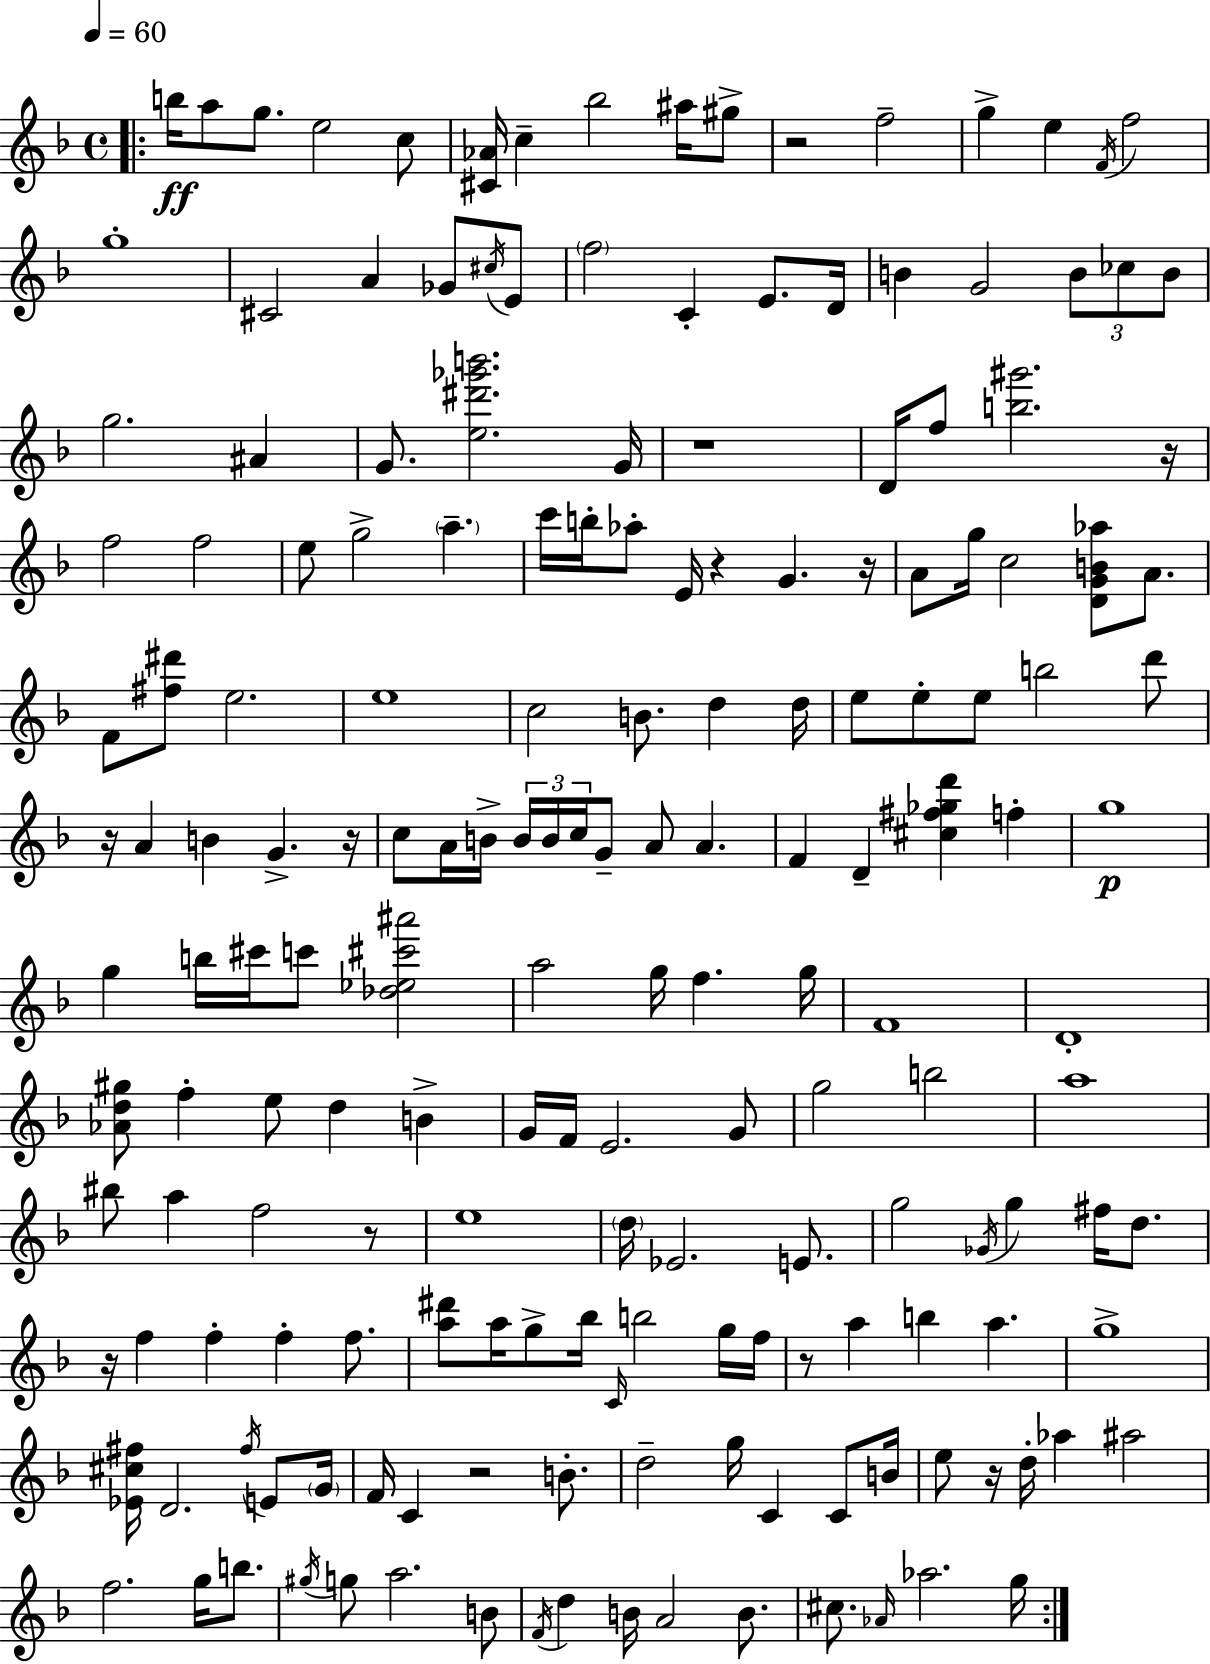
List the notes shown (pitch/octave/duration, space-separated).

B5/s A5/e G5/e. E5/h C5/e [C#4,Ab4]/s C5/q Bb5/h A#5/s G#5/e R/h F5/h G5/q E5/q {F4/s} F5/h G5/w C#4/h A4/q Gb4/e {C#5/s} E4/e F5/h C4/q E4/e. D4/s B4/q G4/h 3(B4/e Cb5/e B4/e) G5/h. A#4/q G4/e. [E5,D#6,Gb6,B6]/h. G4/s R/w D4/s F5/e [B5,G#6]/h. R/s F5/h F5/h E5/e G5/h A5/q. C6/s B5/s Ab5/e E4/s R/q G4/q. R/s A4/e G5/s C5/h [D4,G4,B4,Ab5]/e A4/e. F4/e [F#5,D#6]/e E5/h. E5/w C5/h B4/e. D5/q D5/s E5/e E5/e E5/e B5/h D6/e R/s A4/q B4/q G4/q. R/s C5/e A4/s B4/s 3(B4/s B4/s C5/s) G4/e A4/e A4/q. F4/q D4/q [C#5,F#5,Gb5,D6]/q F5/q G5/w G5/q B5/s C#6/s C6/e [Db5,Eb5,C#6,A#6]/h A5/h G5/s F5/q. G5/s F4/w D4/w [Ab4,D5,G#5]/e F5/q E5/e D5/q B4/q G4/s F4/s E4/h. G4/e G5/h B5/h A5/w B#5/e A5/q F5/h R/e E5/w D5/s Eb4/h. E4/e. G5/h {Gb4/s} G5/q F#5/s D5/e. R/s F5/q F5/q F5/q F5/e. [A5,D#6]/e A5/s G5/e Bb5/s {C4/s} B5/h G5/s F5/s R/e A5/q B5/q A5/q. G5/w [Eb4,C#5,F#5]/s D4/h. {F#5/s} E4/e G4/s F4/s C4/q R/h B4/e. D5/h G5/s C4/q C4/e B4/s E5/e R/s D5/s Ab5/q A#5/h F5/h. G5/s B5/e. {G#5/s} G5/e A5/h. B4/e {F4/s} D5/q B4/s A4/h B4/e. C#5/e. {Ab4/s} Ab5/h. G5/s